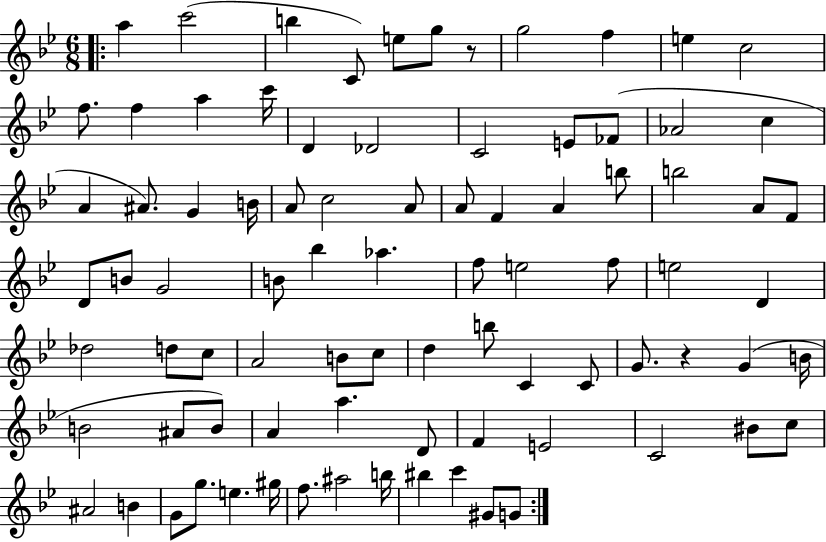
A5/q C6/h B5/q C4/e E5/e G5/e R/e G5/h F5/q E5/q C5/h F5/e. F5/q A5/q C6/s D4/q Db4/h C4/h E4/e Fb4/e Ab4/h C5/q A4/q A#4/e. G4/q B4/s A4/e C5/h A4/e A4/e F4/q A4/q B5/e B5/h A4/e F4/e D4/e B4/e G4/h B4/e Bb5/q Ab5/q. F5/e E5/h F5/e E5/h D4/q Db5/h D5/e C5/e A4/h B4/e C5/e D5/q B5/e C4/q C4/e G4/e. R/q G4/q B4/s B4/h A#4/e B4/e A4/q A5/q. D4/e F4/q E4/h C4/h B#4/e C5/e A#4/h B4/q G4/e G5/e. E5/q. G#5/s F5/e. A#5/h B5/s B#5/q C6/q G#4/e G4/e